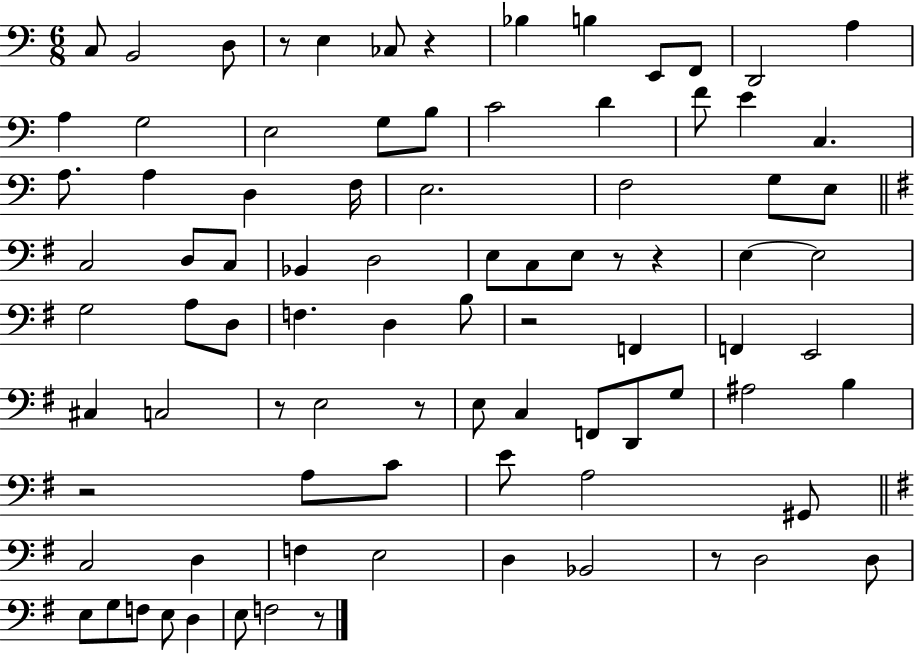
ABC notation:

X:1
T:
M:6/8
L:1/8
K:C clef=bass
C, B,,4 D, | z E,2 _C, z2 | _B,2 =B,2 E,, F,, | D,,4 A,2 |
A,2 G,4 | E,4 G, B, | C4 D2 | F E2 C,3 |
A,3/2 A,2 D,2 F,/2 | E,6 | F,4 G, E, ||
K:Em clef=bass
C,4 D, C, | _B,,2 D,4 | E, C, E, z z2 | E,2- E,4 |
G,4 A, D, | =F,3 D,2 B, | z4 =F,,2 | =F,,2 E,,4 |
^C,2 =C,4 | z E,4 z | E, C,2 =F,, D,, G, | ^A,4 B,2 |
z4 A, C | E A,4 ^G,, ||
K:G clef=bass
C,4 D,2 | =F,2 E,4 | D,2 _B,,4 | z D,4 D, |
E, G, =F, E, D,2 | E, =F,4 z |]